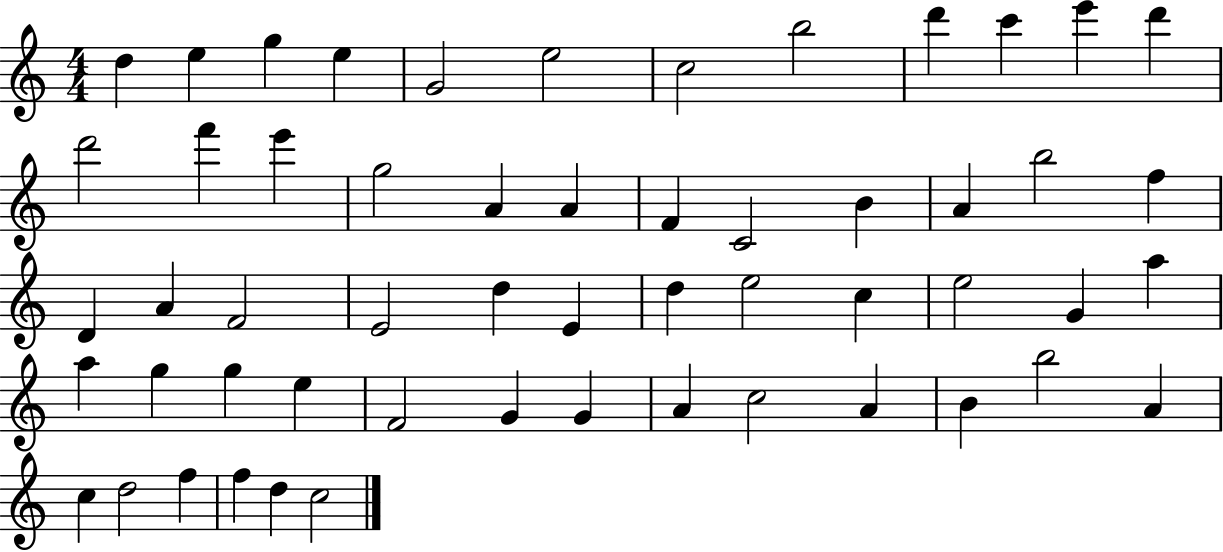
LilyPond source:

{
  \clef treble
  \numericTimeSignature
  \time 4/4
  \key c \major
  d''4 e''4 g''4 e''4 | g'2 e''2 | c''2 b''2 | d'''4 c'''4 e'''4 d'''4 | \break d'''2 f'''4 e'''4 | g''2 a'4 a'4 | f'4 c'2 b'4 | a'4 b''2 f''4 | \break d'4 a'4 f'2 | e'2 d''4 e'4 | d''4 e''2 c''4 | e''2 g'4 a''4 | \break a''4 g''4 g''4 e''4 | f'2 g'4 g'4 | a'4 c''2 a'4 | b'4 b''2 a'4 | \break c''4 d''2 f''4 | f''4 d''4 c''2 | \bar "|."
}